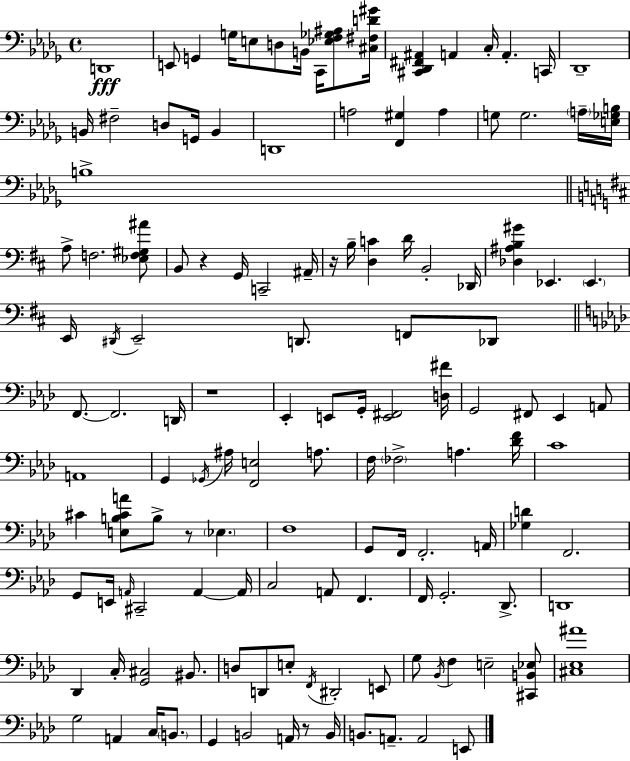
D2/w E2/e G2/q G3/s E3/e D3/e B2/s C2/s [Eb3,F3,Gb3,A#3]/e [C#3,F#3,D4,G#4]/s [C#2,Db2,F#2,A#2]/q A2/q C3/s A2/q. C2/s Db2/w B2/s F#3/h D3/e G2/s B2/q D2/w A3/h [F2,G#3]/q A3/q G3/e G3/h. A3/s [E3,Gb3,B3]/s B3/w A3/e F3/h. [Eb3,F3,G#3,A#4]/e B2/e R/q G2/s C2/h A#2/s R/s B3/s [D3,C4]/q D4/s B2/h Db2/s [Db3,A#3,B3,G#4]/q Eb2/q. Eb2/q. E2/s {D#2/s} E2/h D2/e. F2/e Db2/e F2/e. F2/h. D2/s R/w Eb2/q E2/e G2/s [E2,F#2]/h [D3,F#4]/s G2/h F#2/e Eb2/q A2/e A2/w G2/q {Gb2/s} A#3/s [F2,E3]/h A3/e. F3/s Fb3/h A3/q. [Db4,F4]/s C4/w C#4/q [E3,B3,C#4,A4]/e B3/e R/e Eb3/q. F3/w G2/e F2/s F2/h. A2/s [Gb3,D4]/q F2/h. G2/e E2/s {A2/s} C#2/h A2/q A2/s C3/h A2/e F2/q. F2/s G2/h. Db2/e. D2/w Db2/q C3/s [G2,C#3]/h B#2/e. D3/e D2/e E3/e {F2/s} D#2/h E2/e G3/e {Bb2/s} F3/q E3/h [C#2,B2,Eb3]/e [C#3,Eb3,A#4]/w G3/h A2/q C3/s B2/e. G2/q B2/h A2/s R/e B2/s B2/e. A2/e. A2/h E2/e